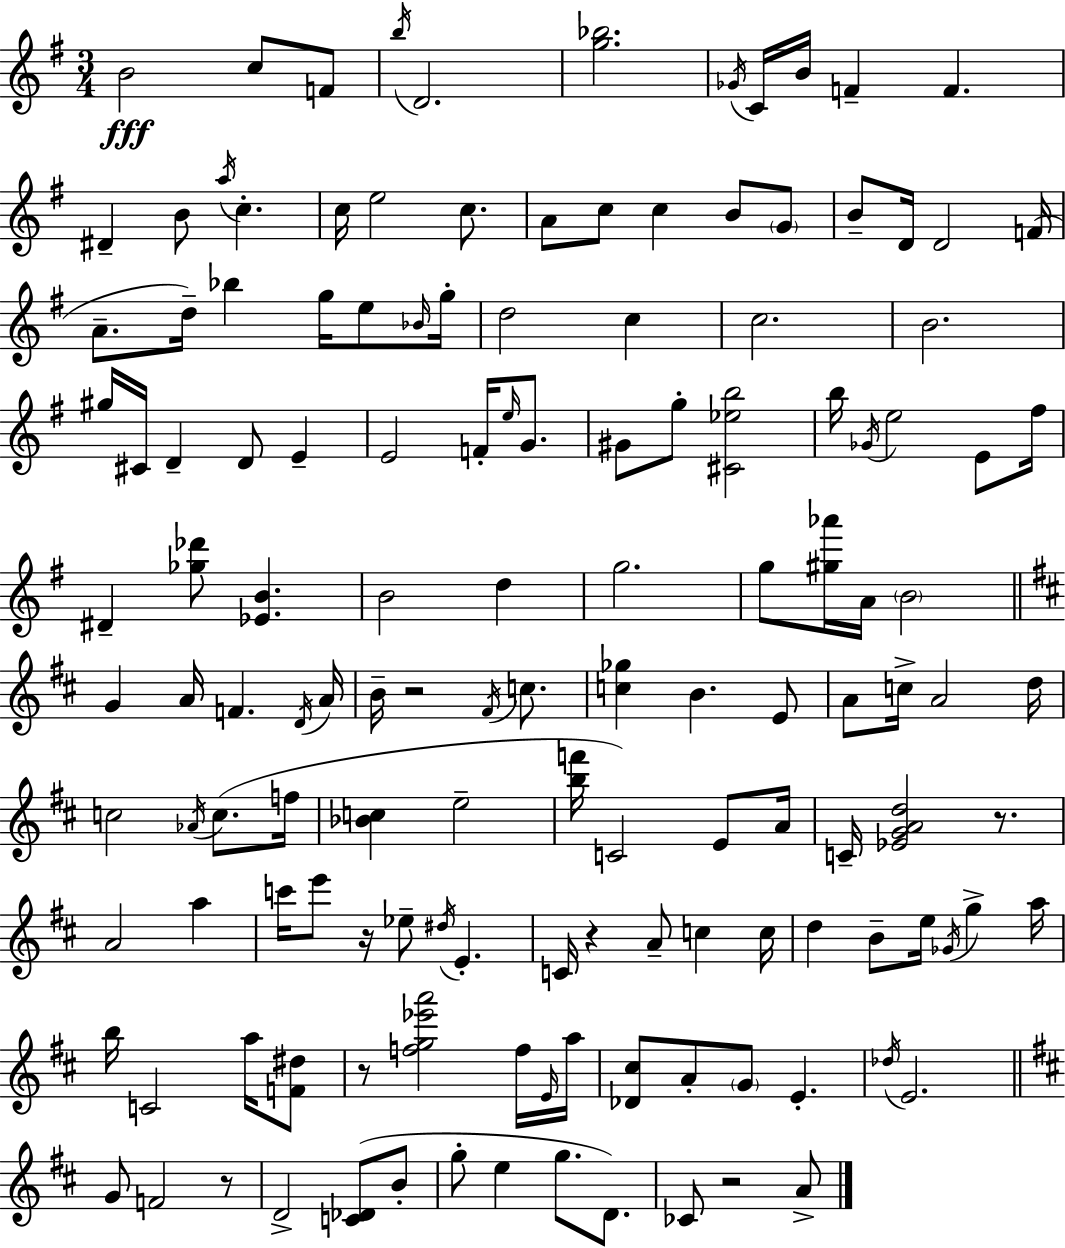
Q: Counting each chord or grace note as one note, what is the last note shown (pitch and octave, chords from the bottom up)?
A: A4